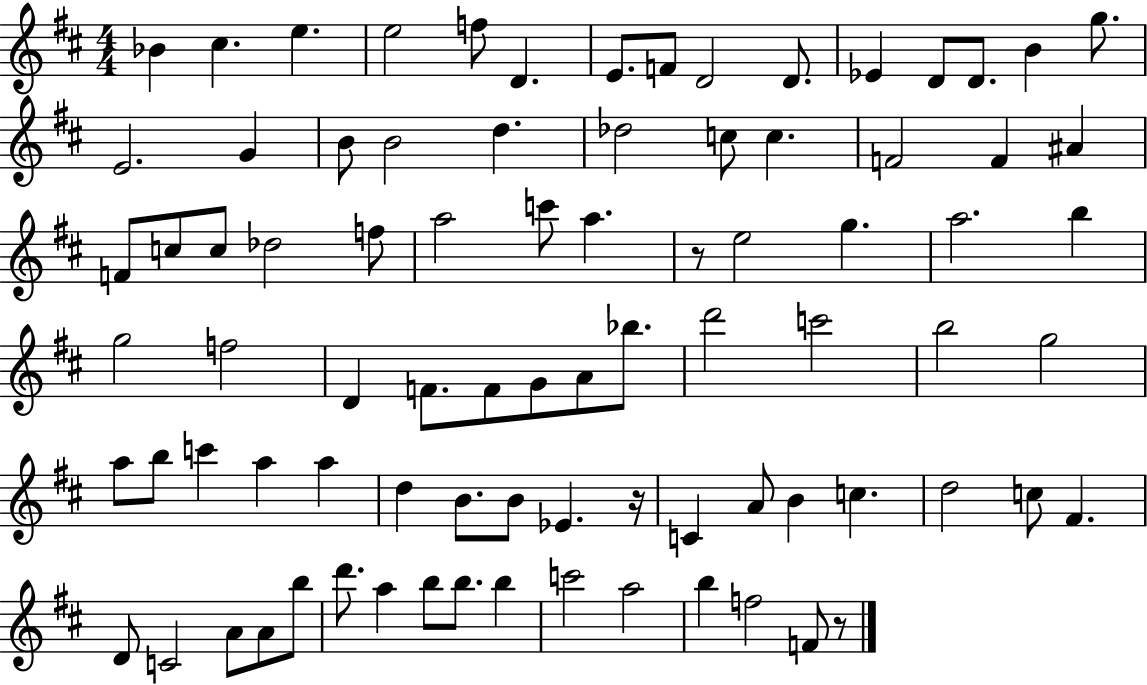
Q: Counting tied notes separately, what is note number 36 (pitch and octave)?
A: G5